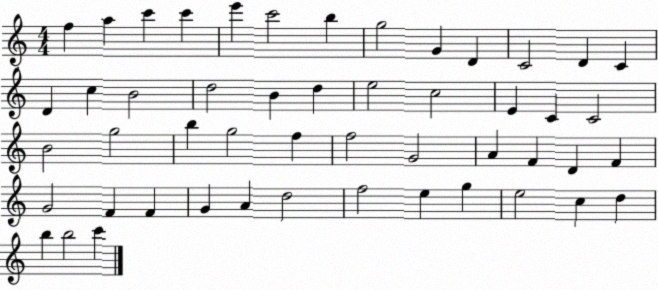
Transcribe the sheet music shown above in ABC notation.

X:1
T:
M:4/4
L:1/8
K:C
f2 a2 c'2 c'2 | e'2 c'4 b2 | g4 G2 D2 | C4 D2 C2 |
D2 c2 B4 | d4 B2 d2 | e4 c4 | E2 C2 C4 |
B4 g4 | b2 g4 f2 | f4 G4 | A2 F2 D2 F2 |
G4 F2 F2 | G2 A2 d4 | f4 e2 g2 | e4 c2 d2 |
b2 b4 c'2 |]